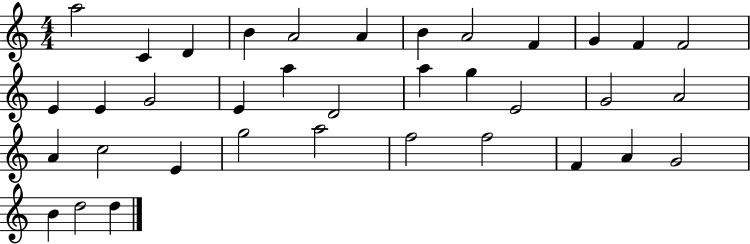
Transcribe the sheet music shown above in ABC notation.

X:1
T:
M:4/4
L:1/8
K:C
a4 C2 D2 | B2 A4 A2 | B2 A4 F2 | G2 F2 F4 |
E2 E2 G4 | E2 a2 D4 | a2 g2 E4 | G4 A4 |
A2 c4 E2 | g4 a4 | f4 f4 | F2 A2 G4 |
B2 d4 d2 |]